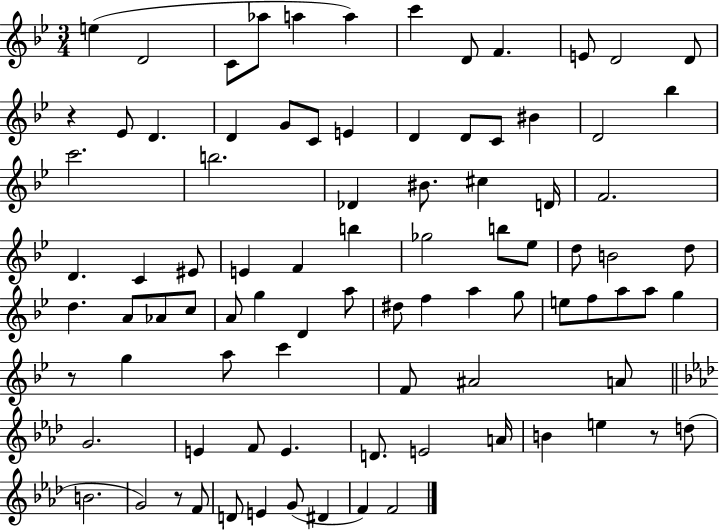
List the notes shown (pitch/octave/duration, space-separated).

E5/q D4/h C4/e Ab5/e A5/q A5/q C6/q D4/e F4/q. E4/e D4/h D4/e R/q Eb4/e D4/q. D4/q G4/e C4/e E4/q D4/q D4/e C4/e B#4/q D4/h Bb5/q C6/h. B5/h. Db4/q B#4/e. C#5/q D4/s F4/h. D4/q. C4/q E#4/e E4/q F4/q B5/q Gb5/h B5/e Eb5/e D5/e B4/h D5/e D5/q. A4/e Ab4/e C5/e A4/e G5/q D4/q A5/e D#5/e F5/q A5/q G5/e E5/e F5/e A5/e A5/e G5/q R/e G5/q A5/e C6/q F4/e A#4/h A4/e G4/h. E4/q F4/e E4/q. D4/e. E4/h A4/s B4/q E5/q R/e D5/e B4/h. G4/h R/e F4/e D4/e E4/q G4/e D#4/q F4/q F4/h